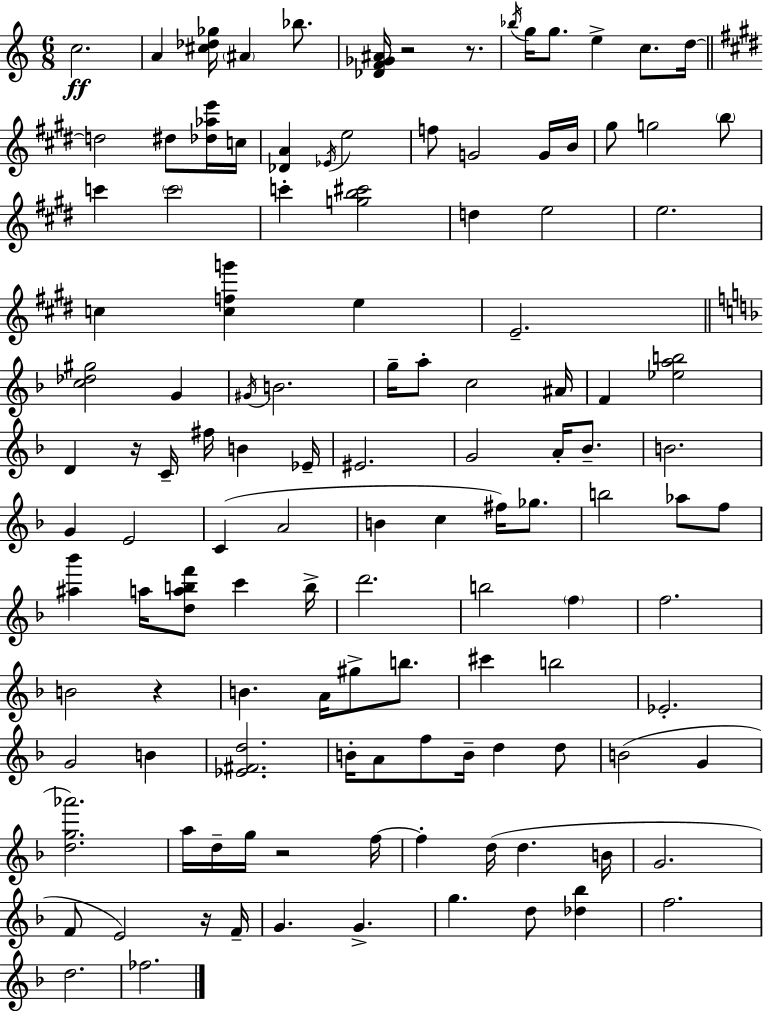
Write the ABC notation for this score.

X:1
T:
M:6/8
L:1/8
K:C
!ff!c6 | A2 [^c_d_g]/2 ^A2 _b3/2 | [_DF_G^A]/2 z4 z3/2 | {/_b/2} g/2 g3/2 !accent!e2 c3/2 d/2- ||
K:E
=d4 ^d [_d_ae']/2 =c/2 | [_DA]2 {/_E/2} =e4 | =f =G4 =G/2 B/2 | g =g4 b |
=c'2 =c'4 | .=c'2 [=gb^c']4 | =d2 e4 | e6 |
=c2 [=c=f=g']2 e2 | !tenuto!E6 ||
K:F
[c_d^g]4 =G2 | {/^G/2} =B6 | !tenuto!g/2 .a c4 ^A/2 | F2 [_ea=b]4 |
D2 z/2 !tenuto!C/2 ^f/2 =B2 !tenuto!_E/2 | ^E6 | G4 .A/2 !tenuto!B3/2 | =B6 |
G2 E4 | (C2 A4 | =B2 c2 ^f/2) _g3/2 | =b4 _a f |
[^ab']2 =a/2 [d=a=bf'] c'2 !accent!=b/2 | d'6 | =b4 f2 | f6 |
=B4 z2 | =B3 A/2 !accent!^g =b3/2 | ^c'2 =b4 | ._E6 |
G4 =B2 | [_E^Fd]6 | .=B/2 A f !tenuto!=B/2 d2 d | (=B4 G2 |
[dg_a']6) | a/2 !tenuto!d/2 g/2 z4 f/2- | .f2 (d/2 d3 =B/2 | G6 |
F E4) z/2 !tenuto!F/2 | G3 !accent!G3 | g3 d [_db]2 | f6 |
d6 | _f6 |]